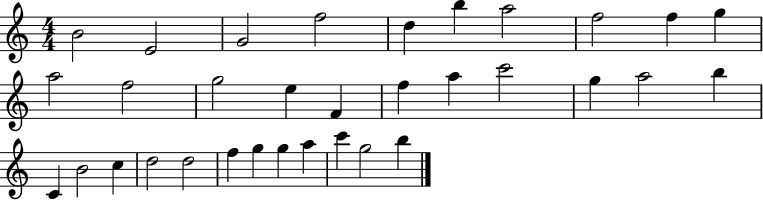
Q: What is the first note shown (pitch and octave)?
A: B4